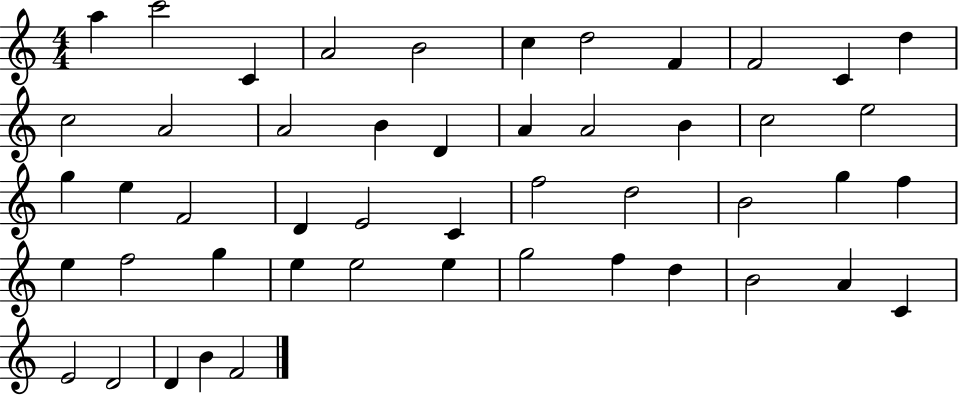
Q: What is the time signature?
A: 4/4